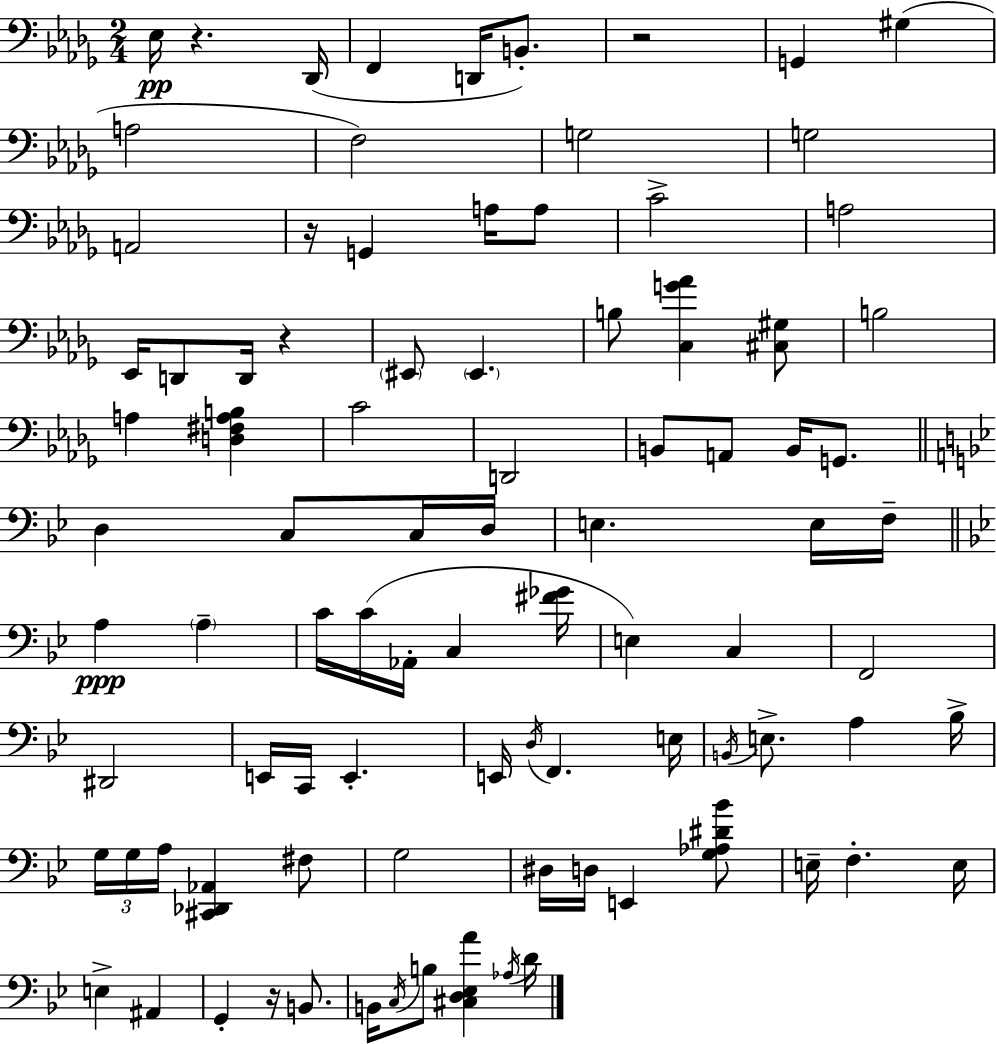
X:1
T:
M:2/4
L:1/8
K:Bbm clef=bass
!pp!E,/2 z3 (D,,/2 | F,,2 =D,,/2 .=B,,3/2) | z4 | =G,,2 (^G,2 |
=A,4 | F,4) | =G,4 | =G,4 |
=A,,4 | z/2 =G,,2 =A,/2 =A, | !accent!C4 | =A,4 |
E,,/2 =D,, =D,,/2 z2 | ^E,, ^E,,3 | =B, [C,=GA]2 [^C,^G,] | =B,4 |
=A,2 [=D,^F,=A,=B,]2 | C4 | =D,,4 | =B,, =A,, =B,,/2 =G,,3/2 ||
K:Bb clef=bass
D,2 C, C,/2 D,/2 | =E,3 =E,/2 !tenuto!F,/2 ||
K:Gm clef=bass
!ppp!A,2 !tenuto!A,2 | C/2 (C/2 ._A,,/2 C,2 [^F_G]/2 | =E,2) C,2 | F,,4 |
^D,,4 | =E,,/2 C,,/2 .=E,,3 | =E,,/2 {/D,/2} F,,3 =E,/2 | {/=B,,/2} !accent!=E,3/2 A,2 !accent!_B,/2 |
(3G,/2 G,/2 A,/2 [^C,,_D,,_A,,]2 ^F, | G,4 | ^D,/2 =D,/2 =E,,2 [G,_A,^DB] | !tenuto!=E,/2 .F,3 =E,/2 |
!accent!=E,2 ^A,,2 | .G,,2 z/2 =B,,3/2 | =B,,/2 {/C,/2} =B, [^C,D,E,A]2 {/_A,/2} D/2 |]